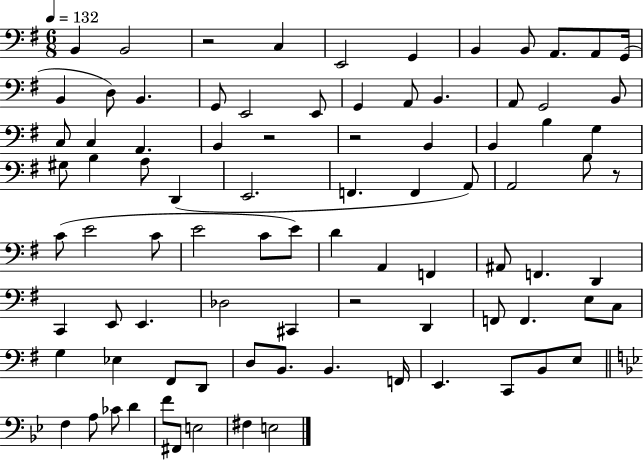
B2/q B2/h R/h C3/q E2/h G2/q B2/q B2/e A2/e. A2/e G2/s B2/q D3/e B2/q. G2/e E2/h E2/e G2/q A2/e B2/q. A2/e G2/h B2/e C3/e C3/q A2/q. B2/q R/h R/h B2/q B2/q B3/q G3/q G#3/e B3/q A3/e D2/q E2/h. F2/q. F2/q A2/e A2/h B3/e R/e C4/e E4/h C4/e E4/h C4/e E4/e D4/q A2/q F2/q A#2/e F2/q. D2/q C2/q E2/e E2/q. Db3/h C#2/q R/h D2/q F2/e F2/q. E3/e C3/e G3/q Eb3/q F#2/e D2/e D3/e B2/e. B2/q. F2/s E2/q. C2/e B2/e E3/e F3/q A3/e Cb4/e D4/q F4/e F#2/e E3/h F#3/q E3/h